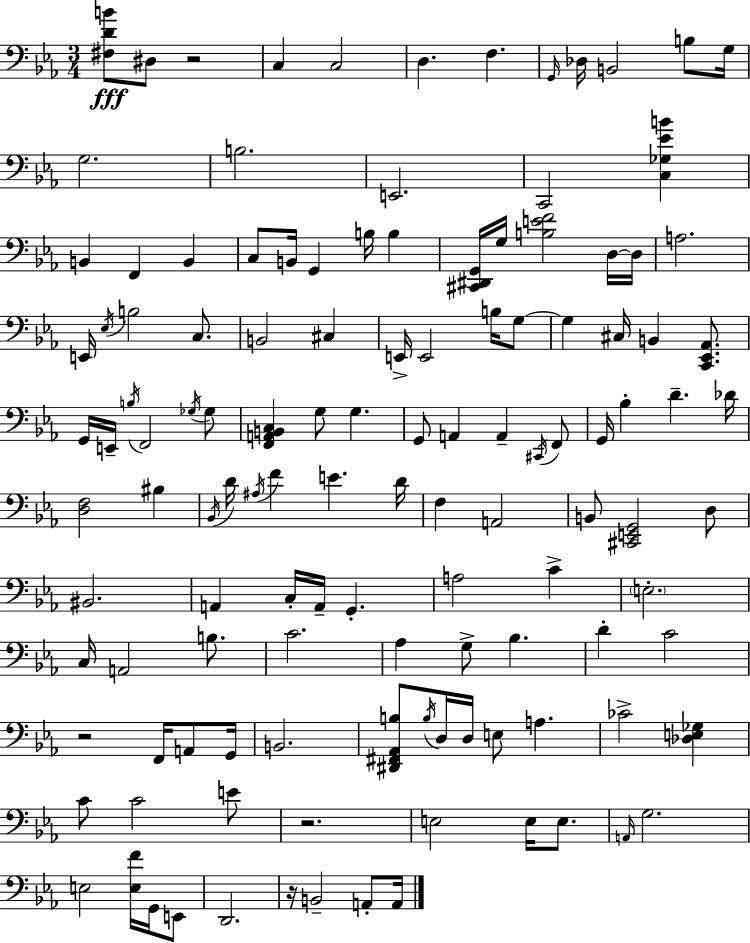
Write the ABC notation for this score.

X:1
T:
M:3/4
L:1/8
K:Eb clef=bass
!fff![^F,D=B] ^D, z4 | C,2 C,4 | D,3 F,3 | {G,,/2} _D,/2 =B,,4 =B, G,/2 |
G,6 | =B,6 | =E,,6 | C,,4 [C,_G,E=B]2 |
=B,,2 F,,2 =B,,2 | C, =B,,/2 G,,2 =B,/2 =B,2 | [^C,,^D,,G,,]/2 G,/2 [=B,=EF]4 =D,/2- =D,/2 | =A,6 |
=E,,/2 {/_E,/2} =B,4 C,3/2 | =B,,4 ^C,2 | !accent!=E,,/2 =E,,4 =B,/2 G,- | G,2 ^C,/2 =B,,2 [=C,,E,,A,,]3/2 |
G,,/2 !tenuto!=E,,/2 {/=B,/2} F,,4 {/_G,/2} _G, | [F,,=A,,=B,,C,]2 G, G,3 | G,, =A,,2 !tenuto!=A,,2 {/^C,,/2} F,, | G,,/2 .B,2 !tenuto!D3 _D/2 |
[D,F,]4 ^B,2 | {/B,,/2} D/2 {/^A,/2} F2 =E3 D/2 | F,2 =A,,4 | =B,, [^C,,=E,,G,,]4 D, |
^B,,6 | =A,,2 .C,/2 !tenuto!=A,,/2 .G,,3 | =A,4 !accent!C2 | .=E,6 |
C,/2 =A,,4 =B,3/2 | C6 | A,2 !accent!G, B,3 | .D2 C4 |
z4 F,,/2 =A,, G,,/2 | =B,,6 | [^D,,^F,,A,,=B,] {/=B,/2} =D,/2 =D,/2 =E, =A,3 | !accent!_C4 [_D,=E,_G,]2 |
C C4 =E | z6 | =E,4 =E,/2 =E,3/2 | {=A,,/2} G,6 |
=E,4 [=E,F]/2 G,,/2 =E,, | D,,6 | z/2 !tenuto!=B,,4 .=A,, =A,,/2 |]